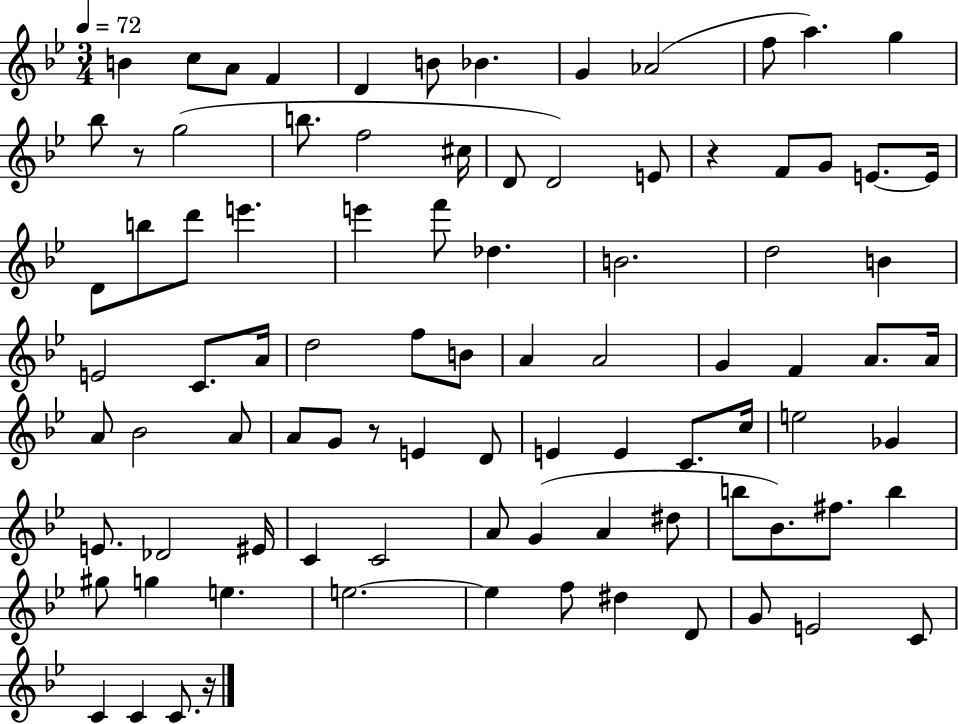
{
  \clef treble
  \numericTimeSignature
  \time 3/4
  \key bes \major
  \tempo 4 = 72
  b'4 c''8 a'8 f'4 | d'4 b'8 bes'4. | g'4 aes'2( | f''8 a''4.) g''4 | \break bes''8 r8 g''2( | b''8. f''2 cis''16 | d'8 d'2) e'8 | r4 f'8 g'8 e'8.~ e'16 | \break d'8 b''8 d'''8 e'''4. | e'''4 f'''8 des''4. | b'2. | d''2 b'4 | \break e'2 c'8. a'16 | d''2 f''8 b'8 | a'4 a'2 | g'4 f'4 a'8. a'16 | \break a'8 bes'2 a'8 | a'8 g'8 r8 e'4 d'8 | e'4 e'4 c'8. c''16 | e''2 ges'4 | \break e'8. des'2 eis'16 | c'4 c'2 | a'8 g'4( a'4 dis''8 | b''8 bes'8.) fis''8. b''4 | \break gis''8 g''4 e''4. | e''2.~ | e''4 f''8 dis''4 d'8 | g'8 e'2 c'8 | \break c'4 c'4 c'8. r16 | \bar "|."
}